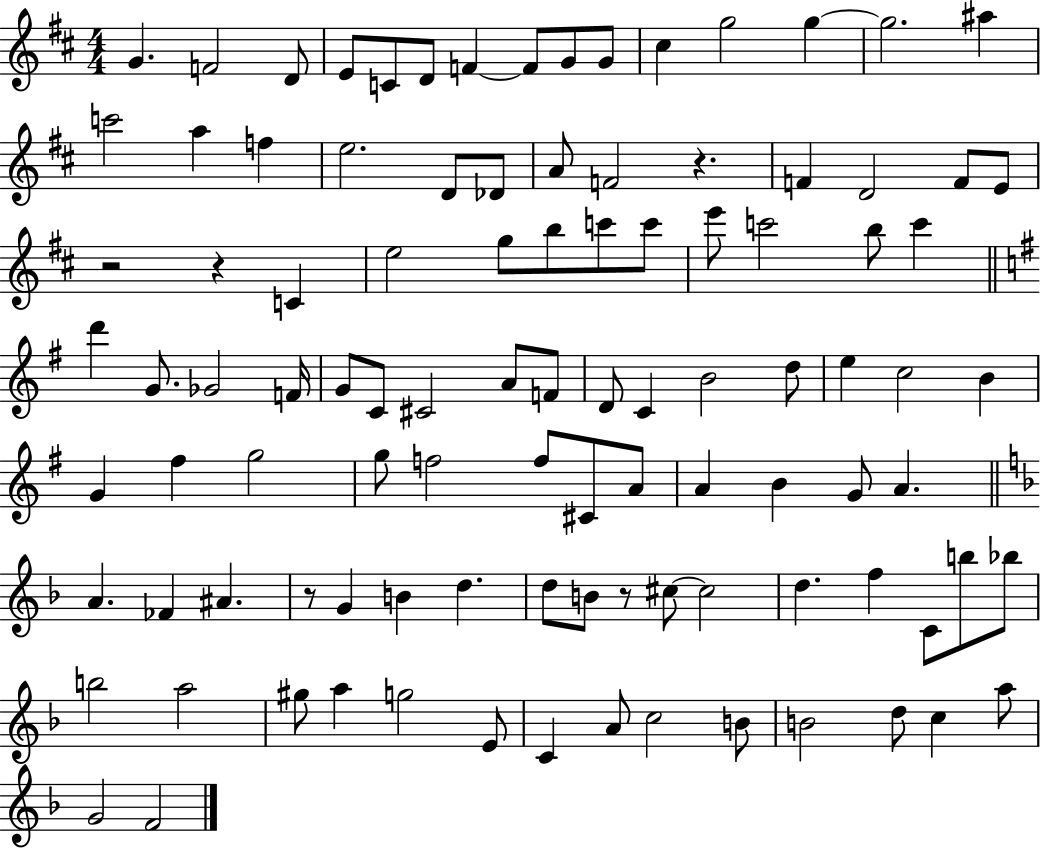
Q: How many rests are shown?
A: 5